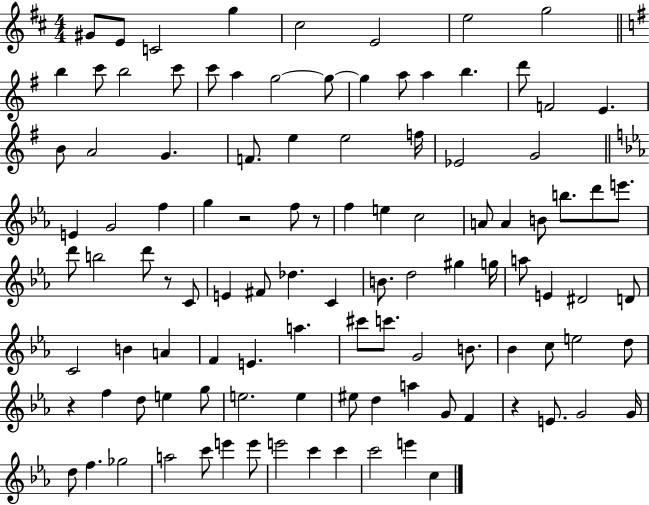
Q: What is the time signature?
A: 4/4